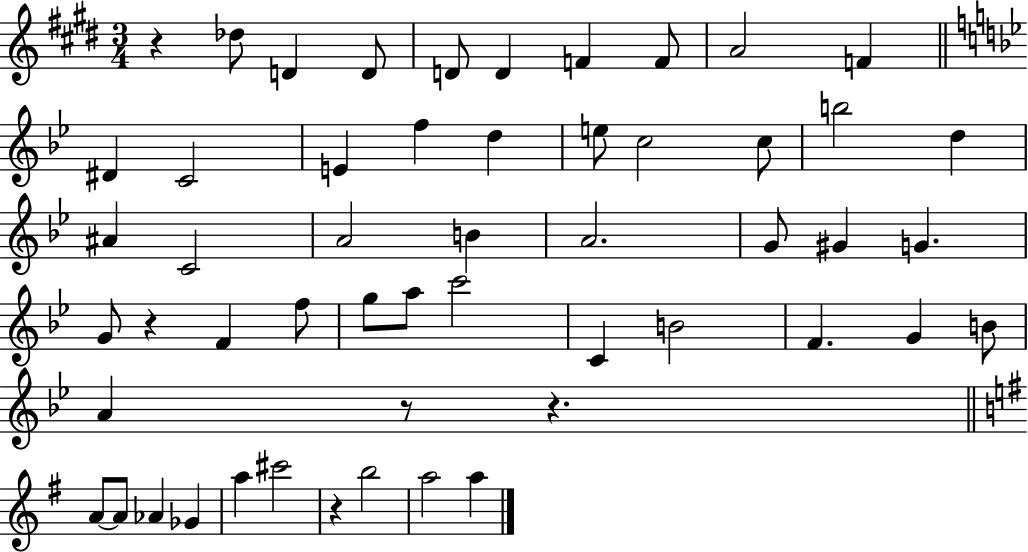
{
  \clef treble
  \numericTimeSignature
  \time 3/4
  \key e \major
  r4 des''8 d'4 d'8 | d'8 d'4 f'4 f'8 | a'2 f'4 | \bar "||" \break \key g \minor dis'4 c'2 | e'4 f''4 d''4 | e''8 c''2 c''8 | b''2 d''4 | \break ais'4 c'2 | a'2 b'4 | a'2. | g'8 gis'4 g'4. | \break g'8 r4 f'4 f''8 | g''8 a''8 c'''2 | c'4 b'2 | f'4. g'4 b'8 | \break a'4 r8 r4. | \bar "||" \break \key g \major a'8~ a'8 aes'4 ges'4 | a''4 cis'''2 | r4 b''2 | a''2 a''4 | \break \bar "|."
}